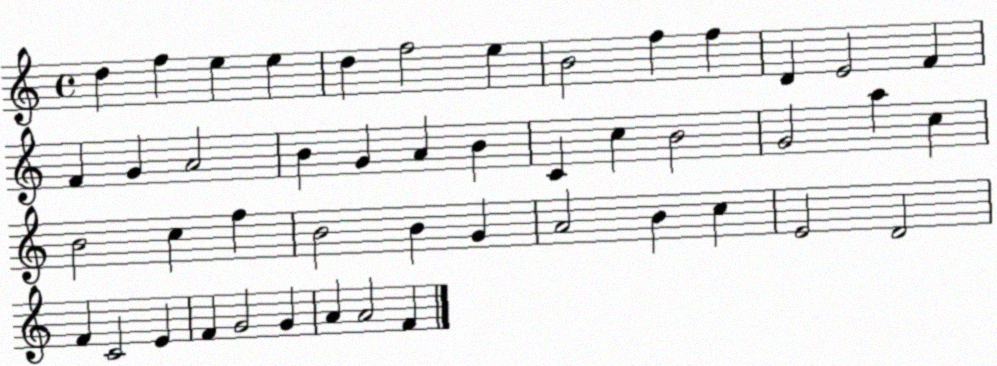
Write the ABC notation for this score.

X:1
T:
M:C
L:1/8
K:C
d2 f2 e2 e2 | d2 f4 e2 | B4 f2 f2 | D2 E4 F2 |
F2 G2 A4 | B2 G2 A2 B2 | C2 c2 B4 | G4 a2 c2 |
B4 c2 f2 | B4 B2 G2 | A4 B2 c2 | E4 D4 |
F2 C4 E2 | F2 G4 G2 | A2 A4 F2 |]